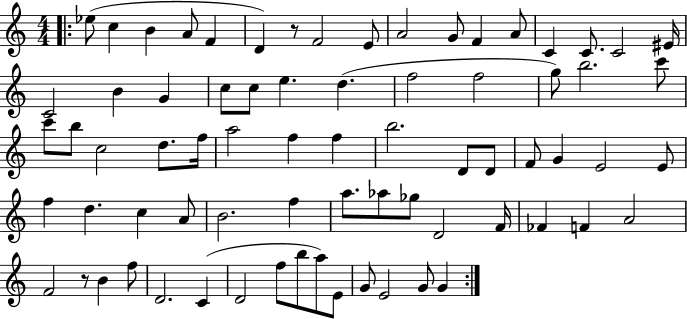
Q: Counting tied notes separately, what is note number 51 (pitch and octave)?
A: Ab5